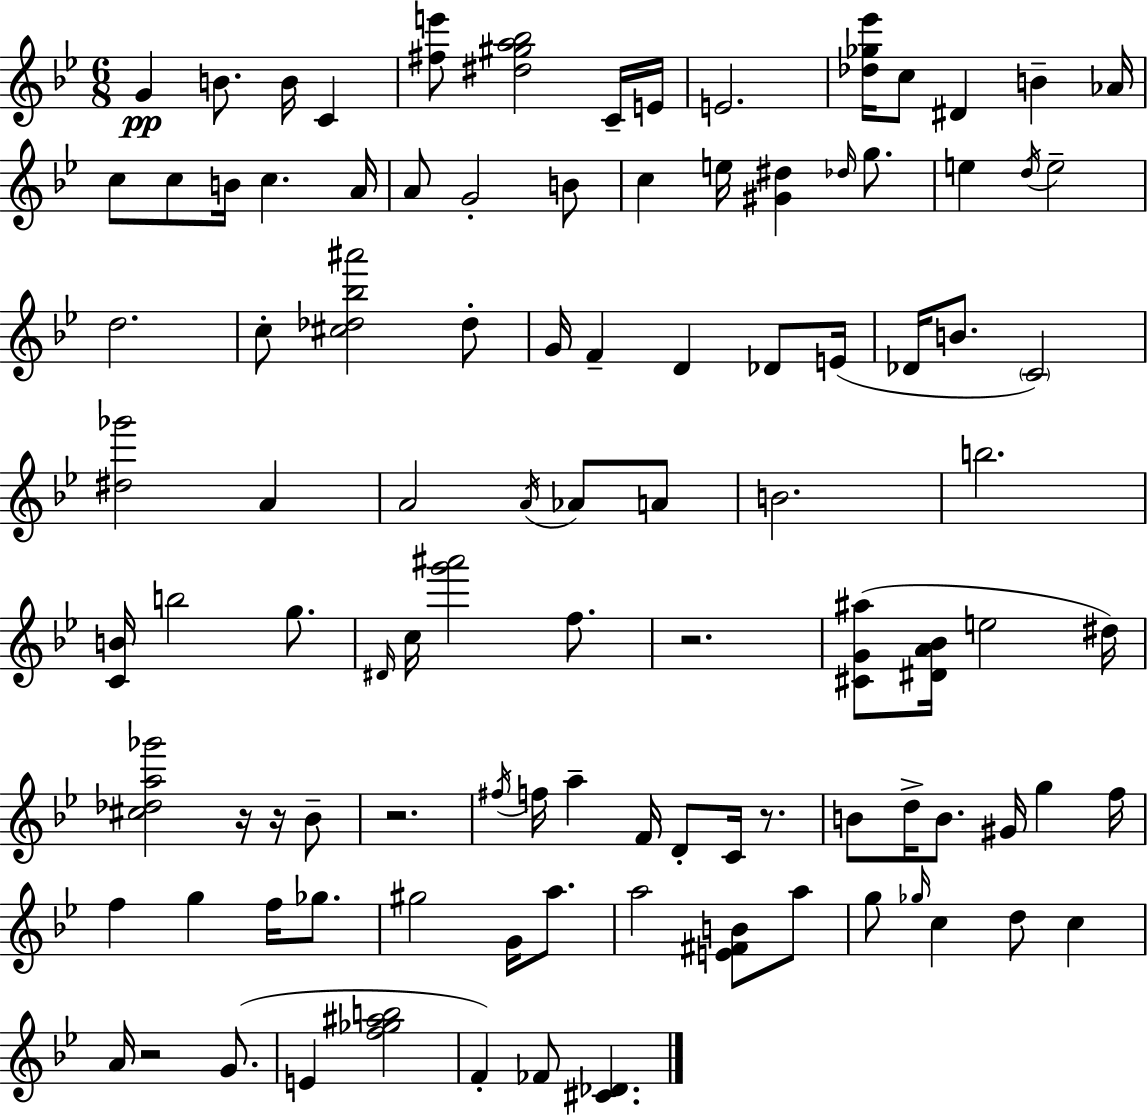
G4/q B4/e. B4/s C4/q [F#5,E6]/e [D#5,G#5,A5,Bb5]/h C4/s E4/s E4/h. [Db5,Gb5,Eb6]/s C5/e D#4/q B4/q Ab4/s C5/e C5/e B4/s C5/q. A4/s A4/e G4/h B4/e C5/q E5/s [G#4,D#5]/q {Db5/s} G5/e. E5/q {D5/s} E5/h D5/h. C5/e [C#5,Db5,Bb5,A#6]/h Db5/e G4/s F4/q D4/q Db4/e E4/s Db4/s B4/e. C4/h [D#5,Gb6]/h A4/q A4/h {A4/s} Ab4/e A4/e B4/h. B5/h. [C4,B4]/s B5/h G5/e. {D#4/s} C5/s [G6,A#6]/h F5/e. R/h. [C#4,G4,A#5]/e [D#4,A4,Bb4]/s E5/h D#5/s [C#5,Db5,A5,Gb6]/h R/s R/s Bb4/e R/h. {F#5/s} F5/s A5/q F4/s D4/e C4/s R/e. B4/e D5/s B4/e. G#4/s G5/q F5/s F5/q G5/q F5/s Gb5/e. G#5/h G4/s A5/e. A5/h [E4,F#4,B4]/e A5/e G5/e {Gb5/s} C5/q D5/e C5/q A4/s R/h G4/e. E4/q [F5,Gb5,A#5,B5]/h F4/q Fb4/e [C#4,Db4]/q.